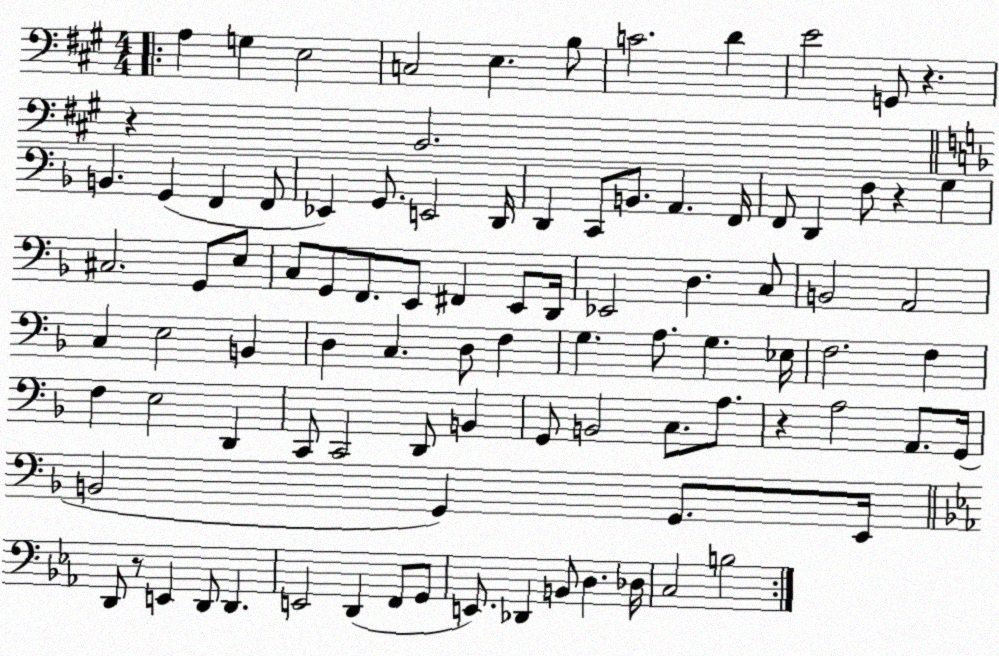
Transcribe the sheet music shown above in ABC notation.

X:1
T:
M:4/4
L:1/8
K:A clef=bass
|: A,2 =G,2 E,4 | =C,4 E,3 B, | =C6 D2 | E4 =G,, z3 |
z2 B,,6 ||
K:Dm clef=bass
=B,,3 (G,,2 F,,2 F,, | _E,,2) G,,3/2 =E,,4 D,,/2 | D,,2 C,, =B,,3/2 A,,3 F,,/2 | F,, D,,2 F, z2 G,2 |
^C,6 G,, E, | C, G,, F,,3/2 E,, ^F,,2 E,, D,,/2 | _E,,4 D,3 C, | =B,,4 A,,4 |
C,2 E,4 =B,,2 | D,2 C,3 D, F,2 | G,3 A,3/2 G,3 _E,/2 | F,6 F,2 |
F,2 E,4 D,,2 | C,, C,,4 D,, =B,,2 | G,, =B,,4 C,3/2 A,3/2 | z2 A,4 A,,3/2 (G,,/2 |
=B,,4 G,,2) G,,3/2 E,,/2 ||
K:Eb clef=bass
D,, z =E,,2 D,, D,,3 | =E,,4 (D,,2 F,, G,, | =E,,3/2) _D,,2 =B,, =D,3 _D,/2 | C,4 =B,4 :|